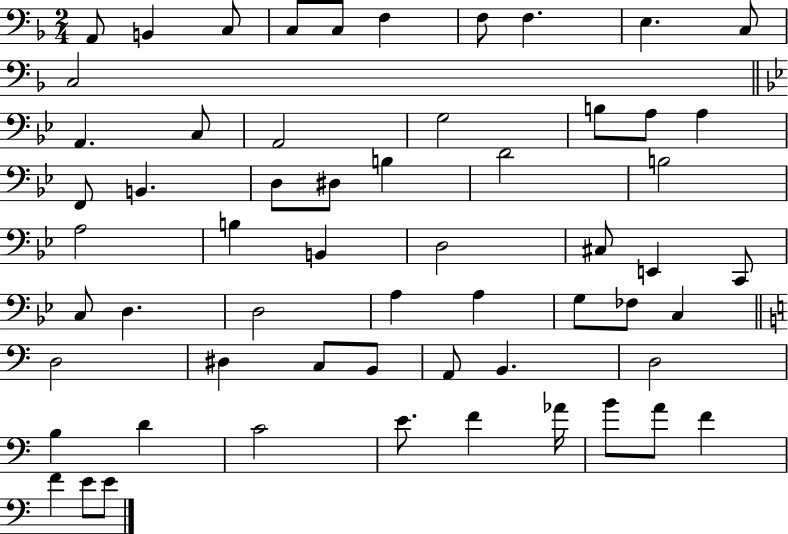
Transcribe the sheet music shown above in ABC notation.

X:1
T:
M:2/4
L:1/8
K:F clef=bass
A,, =B,,2 C, | C, C, F,2 | F, F,3 | E,3 C, |
C,4 ||
K:Bb clef=bass
A,,3 C, | A,,4 | G,4 | =B, A, A,2 |
F,, =B,,3 | D, ^D, =B,2 | D4 | =B,4 |
A,4 | =B,2 =B,,2 | D,4 | ^C, =E,,2 =C,, |
C, D,3 | D,4 | A,2 A,2 | G, _F, C,2 ||
K:C clef=bass
D,4 | ^D,2 C, B,, | A,, B,,3 | D,4 |
B,2 D2 | C4 | E3/2 F2 _A/2 | B A F2 |
F2 E E |]